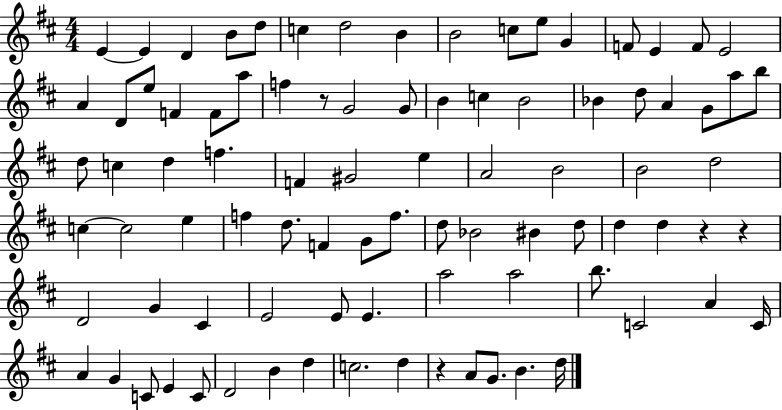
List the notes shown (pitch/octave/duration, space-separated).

E4/q E4/q D4/q B4/e D5/e C5/q D5/h B4/q B4/h C5/e E5/e G4/q F4/e E4/q F4/e E4/h A4/q D4/e E5/e F4/q F4/e A5/e F5/q R/e G4/h G4/e B4/q C5/q B4/h Bb4/q D5/e A4/q G4/e A5/e B5/e D5/e C5/q D5/q F5/q. F4/q G#4/h E5/q A4/h B4/h B4/h D5/h C5/q C5/h E5/q F5/q D5/e. F4/q G4/e F5/e. D5/e Bb4/h B#4/q D5/e D5/q D5/q R/q R/q D4/h G4/q C#4/q E4/h E4/e E4/q. A5/h A5/h B5/e. C4/h A4/q C4/s A4/q G4/q C4/e E4/q C4/e D4/h B4/q D5/q C5/h. D5/q R/q A4/e G4/e. B4/q. D5/s